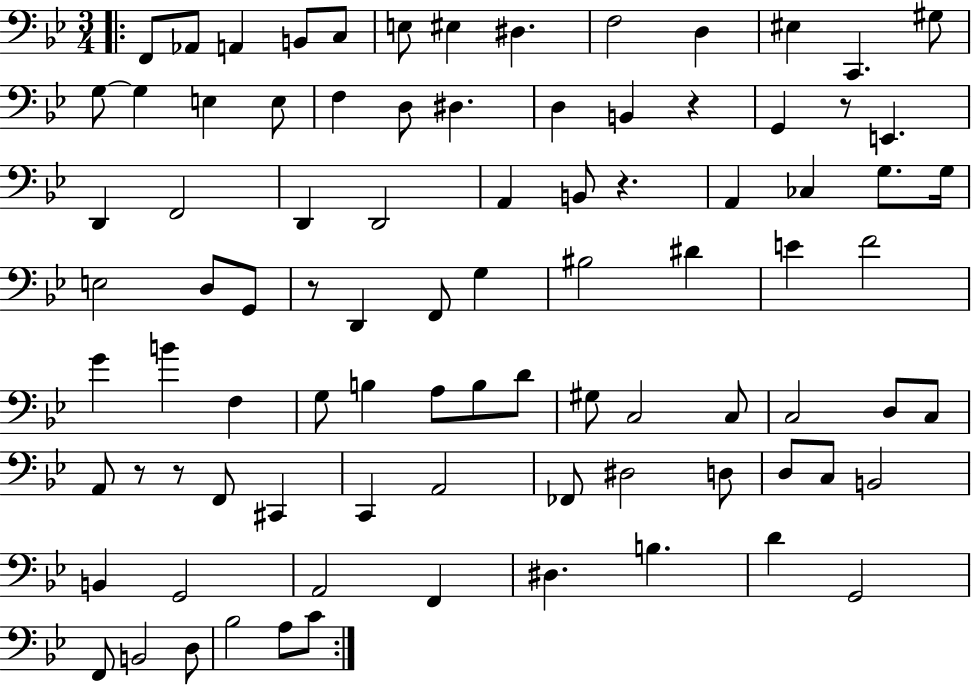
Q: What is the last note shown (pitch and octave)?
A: C4